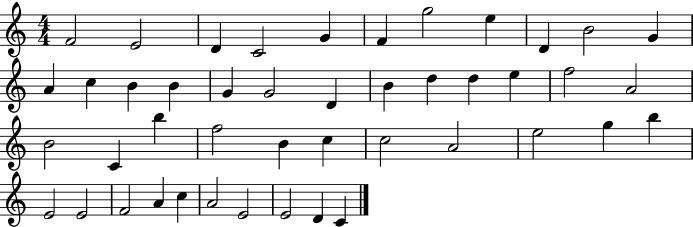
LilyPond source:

{
  \clef treble
  \numericTimeSignature
  \time 4/4
  \key c \major
  f'2 e'2 | d'4 c'2 g'4 | f'4 g''2 e''4 | d'4 b'2 g'4 | \break a'4 c''4 b'4 b'4 | g'4 g'2 d'4 | b'4 d''4 d''4 e''4 | f''2 a'2 | \break b'2 c'4 b''4 | f''2 b'4 c''4 | c''2 a'2 | e''2 g''4 b''4 | \break e'2 e'2 | f'2 a'4 c''4 | a'2 e'2 | e'2 d'4 c'4 | \break \bar "|."
}